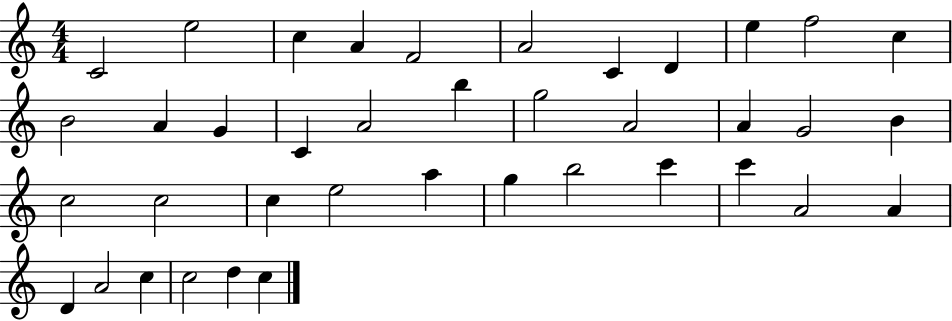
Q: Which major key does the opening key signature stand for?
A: C major